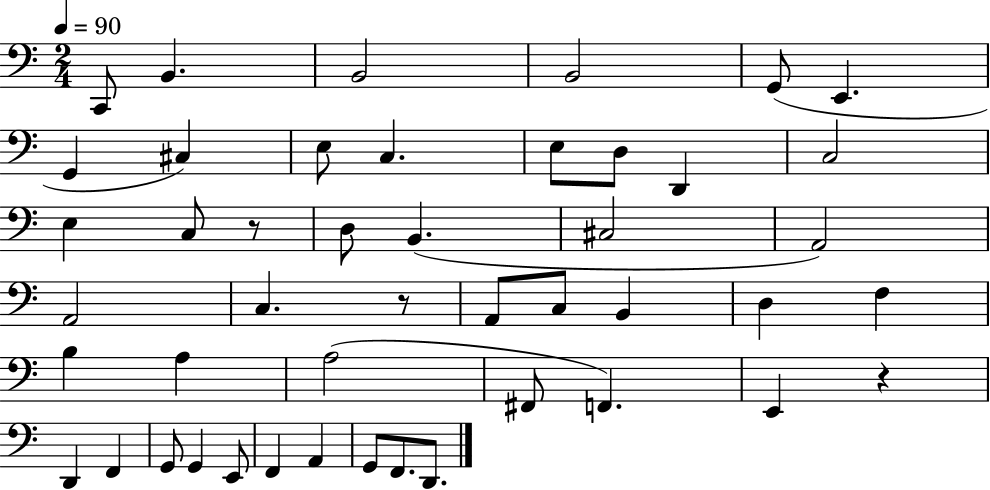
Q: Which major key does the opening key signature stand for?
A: C major